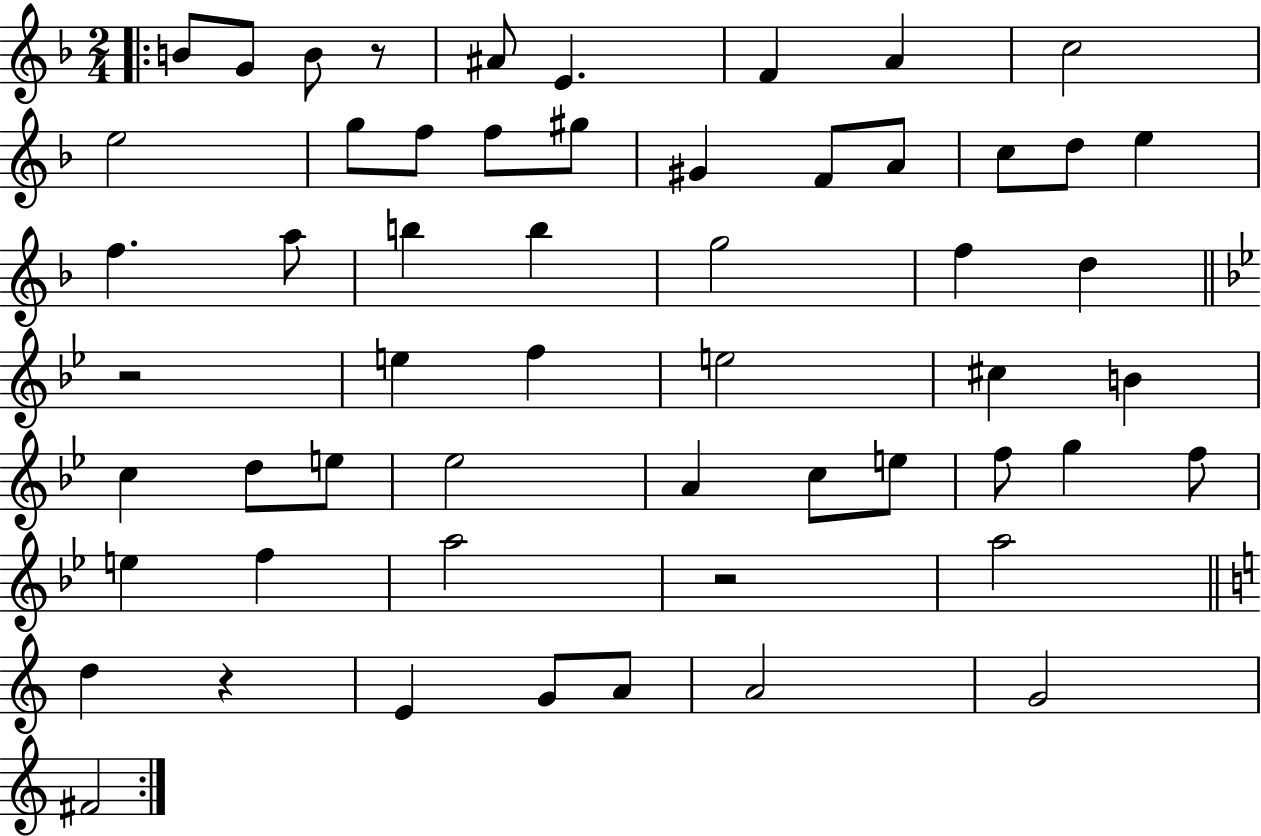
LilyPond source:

{
  \clef treble
  \numericTimeSignature
  \time 2/4
  \key f \major
  \repeat volta 2 { \bar ".|:" b'8 g'8 b'8 r8 | ais'8 e'4. | f'4 a'4 | c''2 | \break e''2 | g''8 f''8 f''8 gis''8 | gis'4 f'8 a'8 | c''8 d''8 e''4 | \break f''4. a''8 | b''4 b''4 | g''2 | f''4 d''4 | \break \bar "||" \break \key g \minor r2 | e''4 f''4 | e''2 | cis''4 b'4 | \break c''4 d''8 e''8 | ees''2 | a'4 c''8 e''8 | f''8 g''4 f''8 | \break e''4 f''4 | a''2 | r2 | a''2 | \break \bar "||" \break \key a \minor d''4 r4 | e'4 g'8 a'8 | a'2 | g'2 | \break fis'2 | }
}